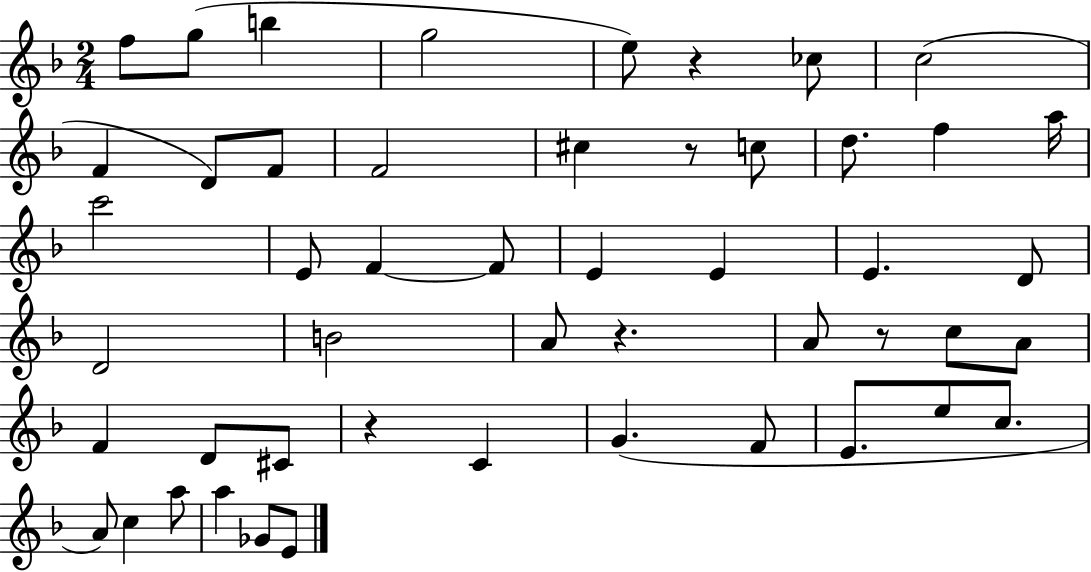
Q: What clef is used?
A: treble